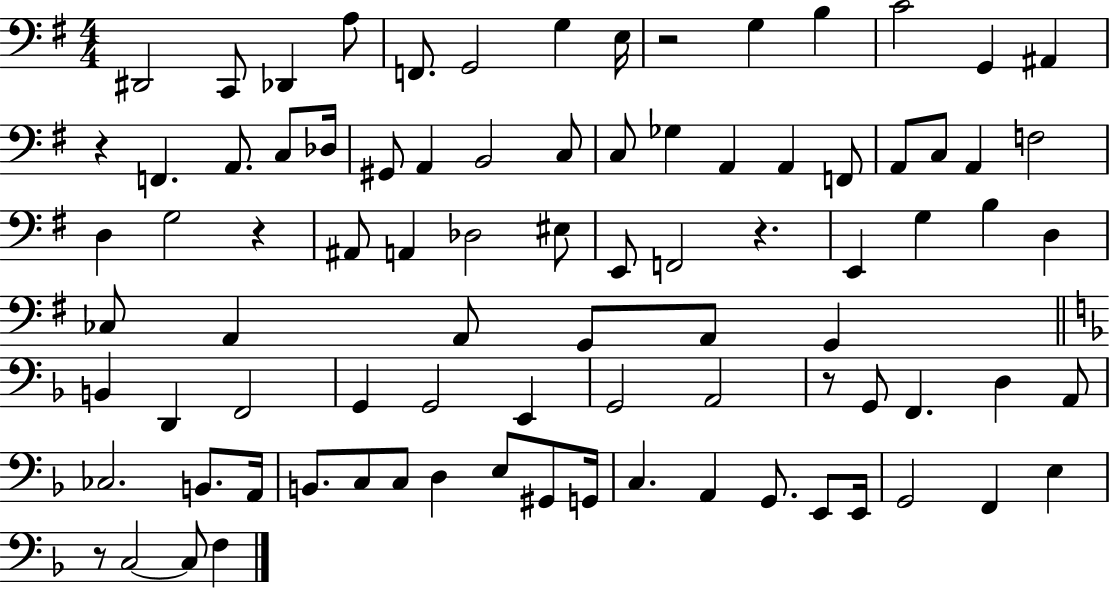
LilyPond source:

{
  \clef bass
  \numericTimeSignature
  \time 4/4
  \key g \major
  dis,2 c,8 des,4 a8 | f,8. g,2 g4 e16 | r2 g4 b4 | c'2 g,4 ais,4 | \break r4 f,4. a,8. c8 des16 | gis,8 a,4 b,2 c8 | c8 ges4 a,4 a,4 f,8 | a,8 c8 a,4 f2 | \break d4 g2 r4 | ais,8 a,4 des2 eis8 | e,8 f,2 r4. | e,4 g4 b4 d4 | \break ces8 a,4 a,8 g,8 a,8 g,4 | \bar "||" \break \key f \major b,4 d,4 f,2 | g,4 g,2 e,4 | g,2 a,2 | r8 g,8 f,4. d4 a,8 | \break ces2. b,8. a,16 | b,8. c8 c8 d4 e8 gis,8 g,16 | c4. a,4 g,8. e,8 e,16 | g,2 f,4 e4 | \break r8 c2~ c8 f4 | \bar "|."
}